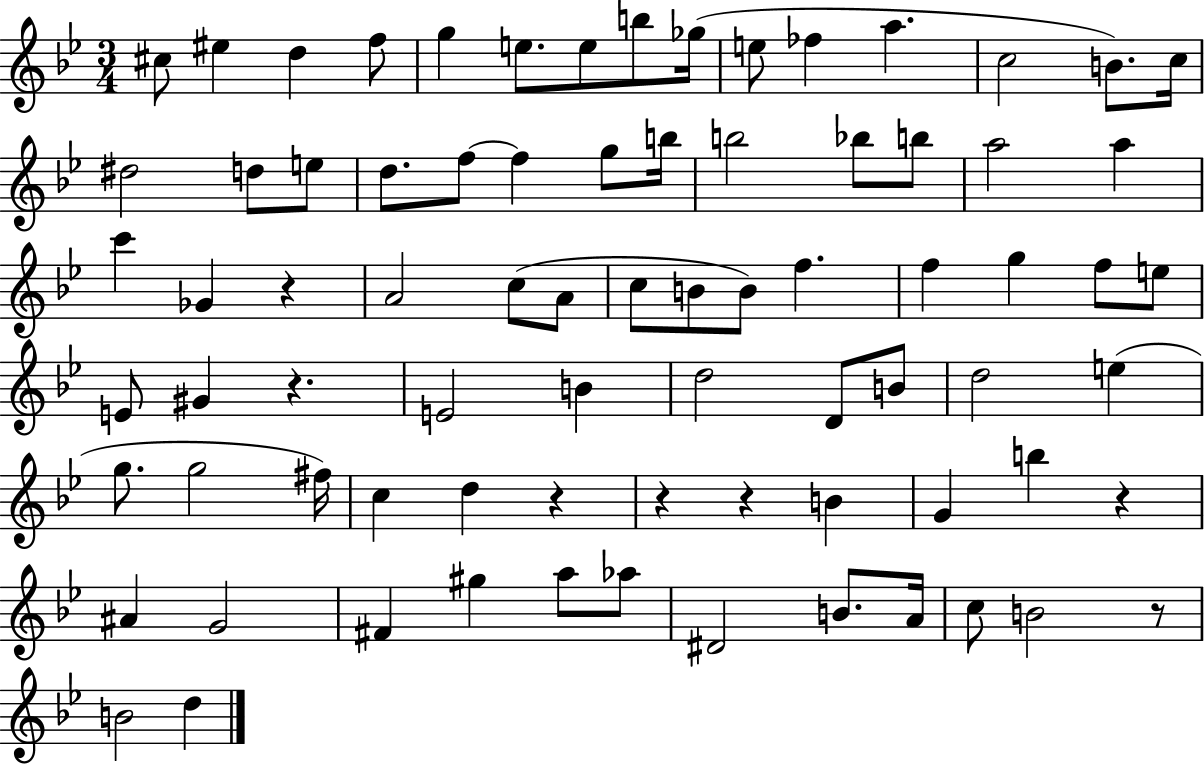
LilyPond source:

{
  \clef treble
  \numericTimeSignature
  \time 3/4
  \key bes \major
  cis''8 eis''4 d''4 f''8 | g''4 e''8. e''8 b''8 ges''16( | e''8 fes''4 a''4. | c''2 b'8.) c''16 | \break dis''2 d''8 e''8 | d''8. f''8~ f''4 g''8 b''16 | b''2 bes''8 b''8 | a''2 a''4 | \break c'''4 ges'4 r4 | a'2 c''8( a'8 | c''8 b'8 b'8) f''4. | f''4 g''4 f''8 e''8 | \break e'8 gis'4 r4. | e'2 b'4 | d''2 d'8 b'8 | d''2 e''4( | \break g''8. g''2 fis''16) | c''4 d''4 r4 | r4 r4 b'4 | g'4 b''4 r4 | \break ais'4 g'2 | fis'4 gis''4 a''8 aes''8 | dis'2 b'8. a'16 | c''8 b'2 r8 | \break b'2 d''4 | \bar "|."
}